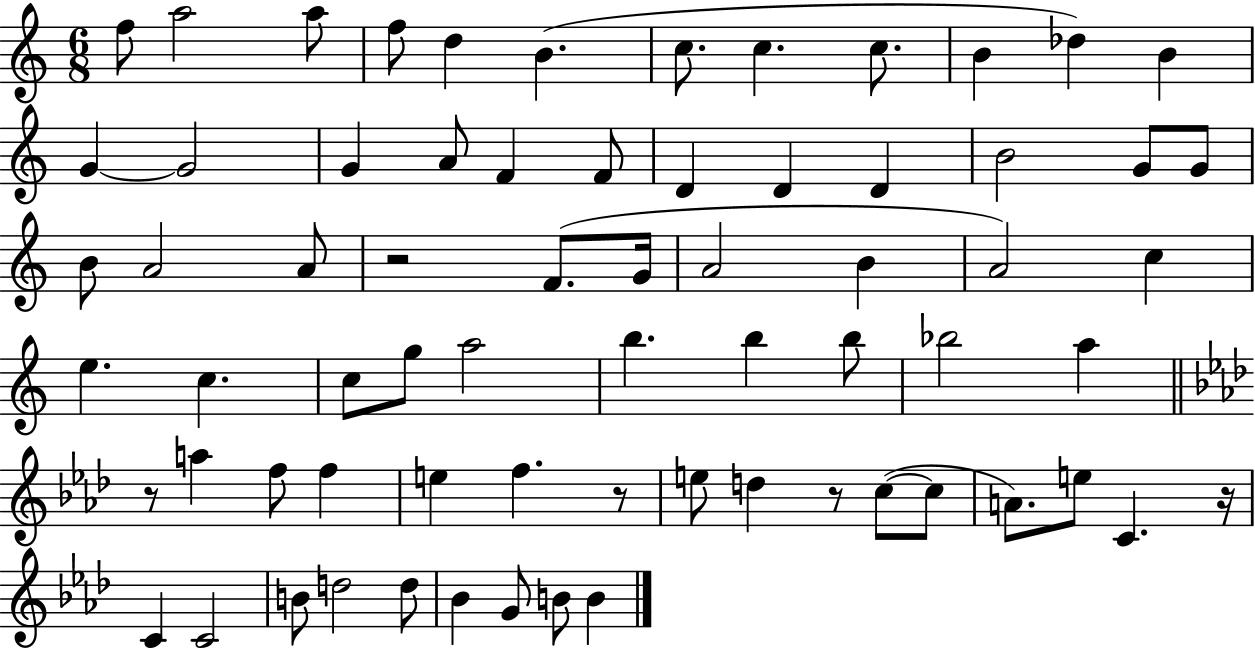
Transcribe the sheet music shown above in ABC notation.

X:1
T:
M:6/8
L:1/8
K:C
f a4 a | f d2 (B3 | c3/2 c3 c3/2 | B2 _d2) B2 |
G2- G4 | G2 A F2 F | D2 D2 D2 | B4 G G |
B A4 A | z4 (F3/2 G/2 | A4 B2 | A4) c2 |
e3 c3 | c g a4 | b3 b2 b | _b4 a2 ||
K:Fm
z =a2 f f2 | =e2 f3 z | =e =d2 z (c- c | =A3/2) =e C3 z/2 |
C2 C4 | =B =d4 =d | B2 G =B =B2 |]